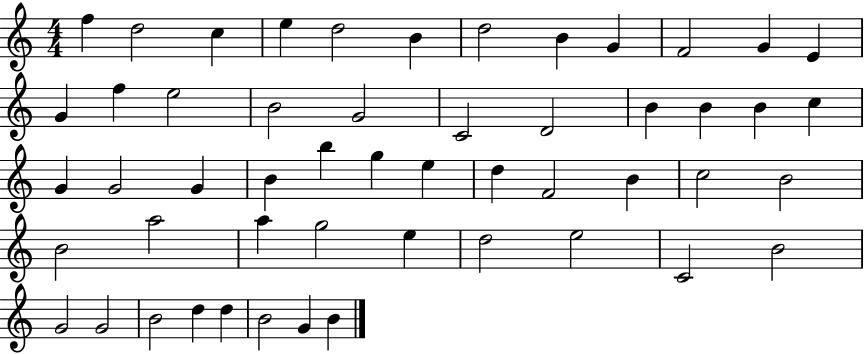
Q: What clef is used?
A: treble